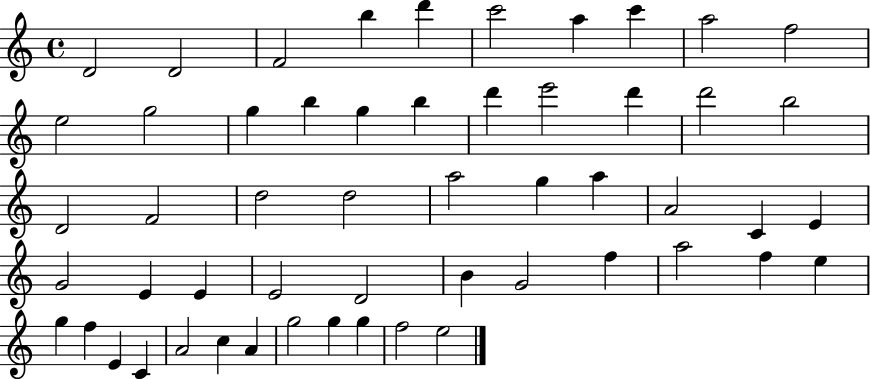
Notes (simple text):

D4/h D4/h F4/h B5/q D6/q C6/h A5/q C6/q A5/h F5/h E5/h G5/h G5/q B5/q G5/q B5/q D6/q E6/h D6/q D6/h B5/h D4/h F4/h D5/h D5/h A5/h G5/q A5/q A4/h C4/q E4/q G4/h E4/q E4/q E4/h D4/h B4/q G4/h F5/q A5/h F5/q E5/q G5/q F5/q E4/q C4/q A4/h C5/q A4/q G5/h G5/q G5/q F5/h E5/h